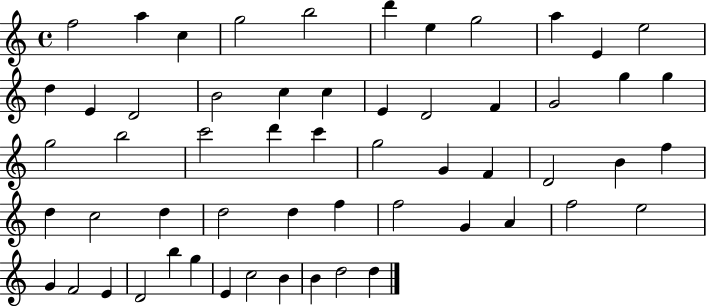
{
  \clef treble
  \time 4/4
  \defaultTimeSignature
  \key c \major
  f''2 a''4 c''4 | g''2 b''2 | d'''4 e''4 g''2 | a''4 e'4 e''2 | \break d''4 e'4 d'2 | b'2 c''4 c''4 | e'4 d'2 f'4 | g'2 g''4 g''4 | \break g''2 b''2 | c'''2 d'''4 c'''4 | g''2 g'4 f'4 | d'2 b'4 f''4 | \break d''4 c''2 d''4 | d''2 d''4 f''4 | f''2 g'4 a'4 | f''2 e''2 | \break g'4 f'2 e'4 | d'2 b''4 g''4 | e'4 c''2 b'4 | b'4 d''2 d''4 | \break \bar "|."
}